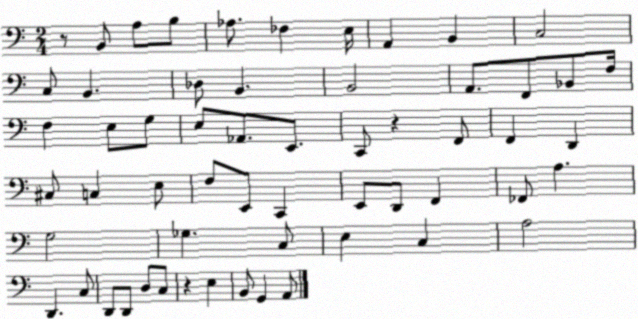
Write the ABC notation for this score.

X:1
T:
M:2/4
L:1/8
K:C clef=bass
z B,, A, B, | _A,3/2 _F,2 E,/2 | A,,2 B,,2 | C,4 |
C, B,,3 | _D, B,,3 | B,,4 | A,,3/2 F,, _B,, F,/2 |
F,2 E, G, | E, _A,,3/2 E,,3/2 | C,, z2 F,, | F,,2 D,,2 |
^C, =C,2 E, | F, E,, C,,2 | E,, D,, F,,2 | _F,, A,3 |
G,4 | _G,3 C, | E,2 C,2 | A,4 |
D,,3 C, | D,, D,, D, C, | z2 E,2 | B,, G,,2 A,, |]